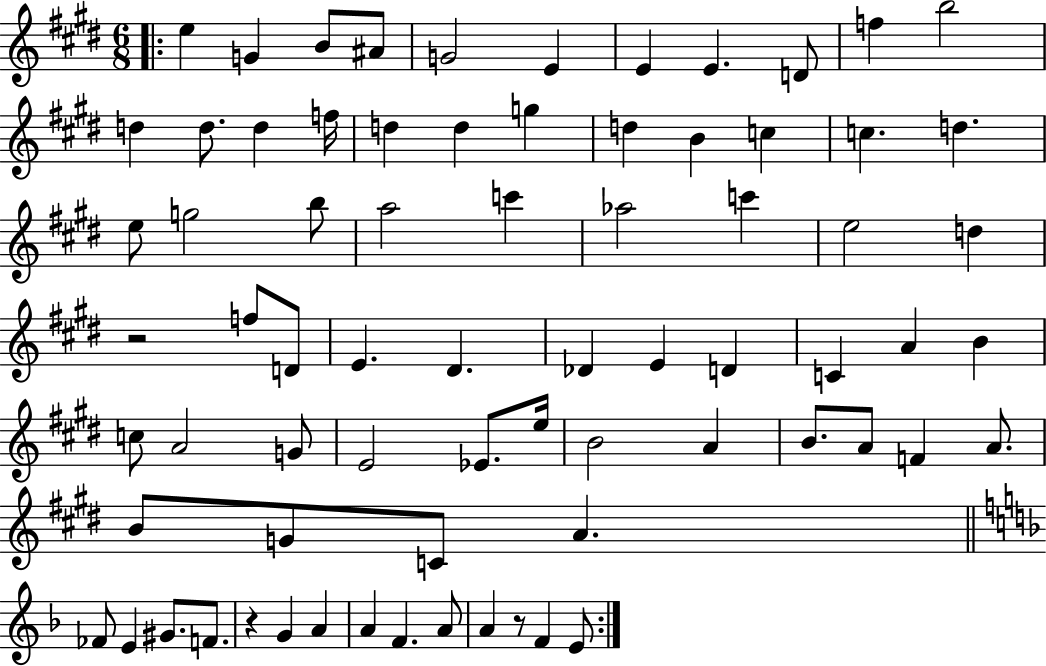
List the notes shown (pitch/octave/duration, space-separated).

E5/q G4/q B4/e A#4/e G4/h E4/q E4/q E4/q. D4/e F5/q B5/h D5/q D5/e. D5/q F5/s D5/q D5/q G5/q D5/q B4/q C5/q C5/q. D5/q. E5/e G5/h B5/e A5/h C6/q Ab5/h C6/q E5/h D5/q R/h F5/e D4/e E4/q. D#4/q. Db4/q E4/q D4/q C4/q A4/q B4/q C5/e A4/h G4/e E4/h Eb4/e. E5/s B4/h A4/q B4/e. A4/e F4/q A4/e. B4/e G4/e C4/e A4/q. Fb4/e E4/q G#4/e. F4/e. R/q G4/q A4/q A4/q F4/q. A4/e A4/q R/e F4/q E4/e